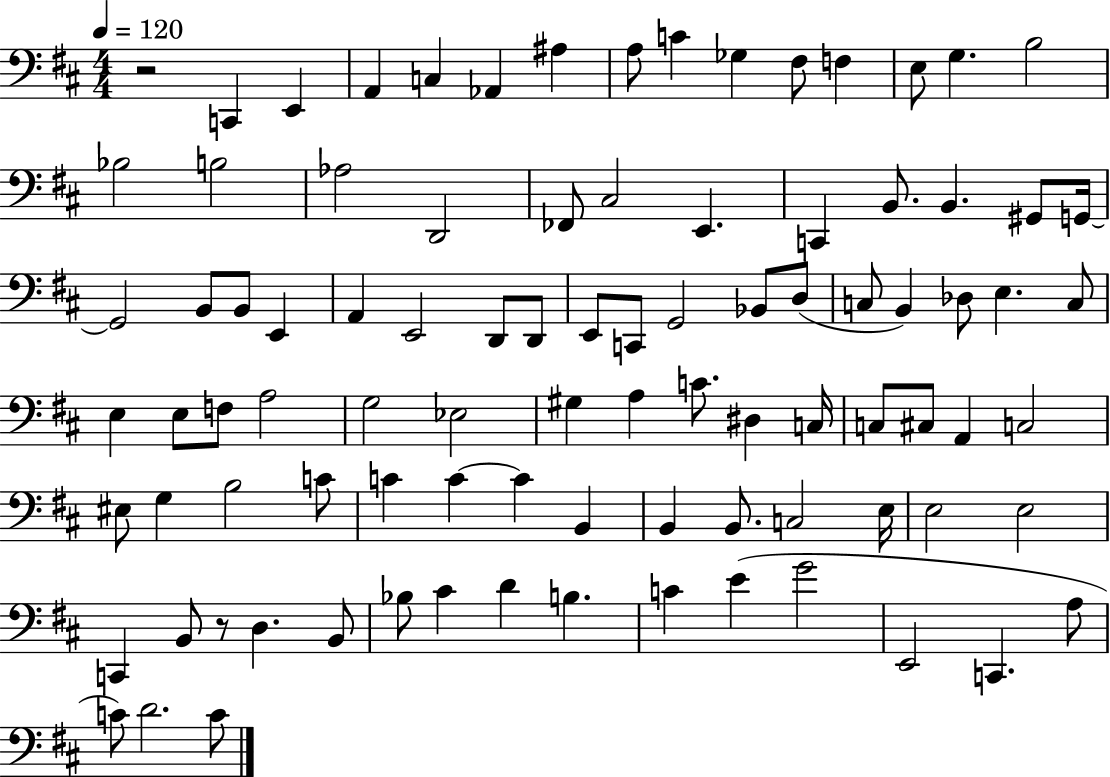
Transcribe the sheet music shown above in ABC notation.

X:1
T:
M:4/4
L:1/8
Q:1/4=120
K:D clef=bass
z4 =C,,2 E,,2 | A,,2 =C,2 _A,,2 ^A,2 | A, =C2 _G,2 F, =F,2 | E, G,3 B,4 |
_B,4 =B,4 | _A,4 D,,4 | _F,, C,4 E,,3 | =C,,2 B,,3/2 B,,3 ^G,, =G,,/2- |
G,,4 B,, B,, E,,2 | A,,2 E,,4 D,, D,, | E,, =C,, G,,4 _B,, (D, | =C, B,,2) _D, E,3 =C, |
E,2 E, =F, A,4 | G,4 _E,4 | ^G,2 A,2 =C3/2 ^D,2 =C,/2 | =C, ^C, A,,2 =C,4 |
^E, G,2 B,4 =C | =C2 =C2- =C2 B,,2 | B,,2 B,,3/2 =C,4 E,/2 | E,4 E,4 |
=C,,2 B,, z D,3 B,, | _B, C2 D2 =B,3 | =C2 (E2 G4 | E,,4 =C,,3 A, |
=C) D6 =C |]